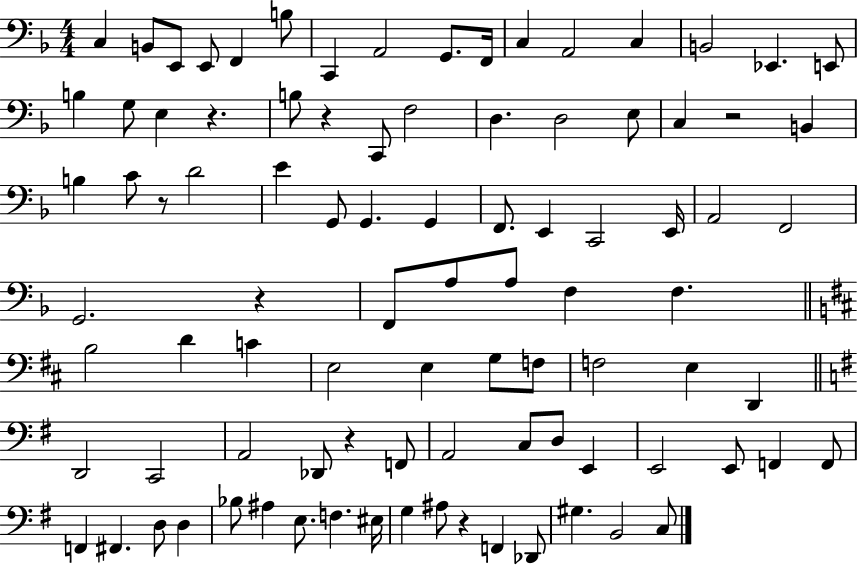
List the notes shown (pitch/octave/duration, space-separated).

C3/q B2/e E2/e E2/e F2/q B3/e C2/q A2/h G2/e. F2/s C3/q A2/h C3/q B2/h Eb2/q. E2/e B3/q G3/e E3/q R/q. B3/e R/q C2/e F3/h D3/q. D3/h E3/e C3/q R/h B2/q B3/q C4/e R/e D4/h E4/q G2/e G2/q. G2/q F2/e. E2/q C2/h E2/s A2/h F2/h G2/h. R/q F2/e A3/e A3/e F3/q F3/q. B3/h D4/q C4/q E3/h E3/q G3/e F3/e F3/h E3/q D2/q D2/h C2/h A2/h Db2/e R/q F2/e A2/h C3/e D3/e E2/q E2/h E2/e F2/q F2/e F2/q F#2/q. D3/e D3/q Bb3/e A#3/q E3/e. F3/q. E#3/s G3/q A#3/e R/q F2/q Db2/e G#3/q. B2/h C3/e